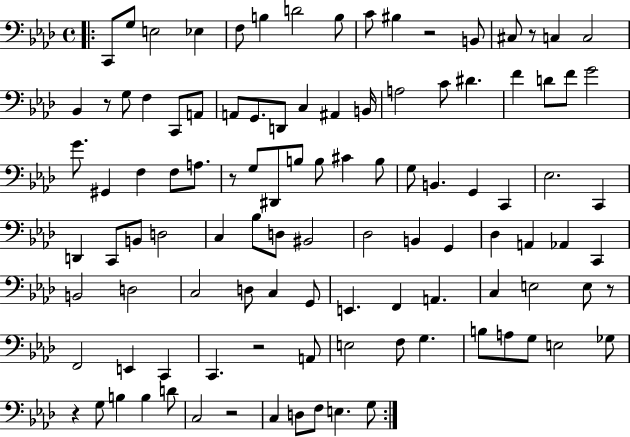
C2/e G3/e E3/h Eb3/q F3/e B3/q D4/h B3/e C4/e B#3/q R/h B2/e C#3/e R/e C3/q C3/h Bb2/q R/e G3/e F3/q C2/e A2/e A2/e G2/e. D2/e C3/q A#2/q B2/s A3/h C4/e D#4/q. F4/q D4/e F4/e G4/h G4/e. G#2/q F3/q F3/e A3/e. R/e G3/e D#2/e B3/e B3/e C#4/q B3/e G3/e B2/q. G2/q C2/q Eb3/h. C2/q D2/q C2/e B2/e D3/h C3/q Bb3/e D3/e B#2/h Db3/h B2/q G2/q Db3/q A2/q Ab2/q C2/q B2/h D3/h C3/h D3/e C3/q G2/e E2/q. F2/q A2/q. C3/q E3/h E3/e R/e F2/h E2/q C2/q C2/q. R/h A2/e E3/h F3/e G3/q. B3/e A3/e G3/e E3/h Gb3/e R/q G3/e B3/q B3/q D4/e C3/h R/h C3/q D3/e F3/e E3/q. G3/e